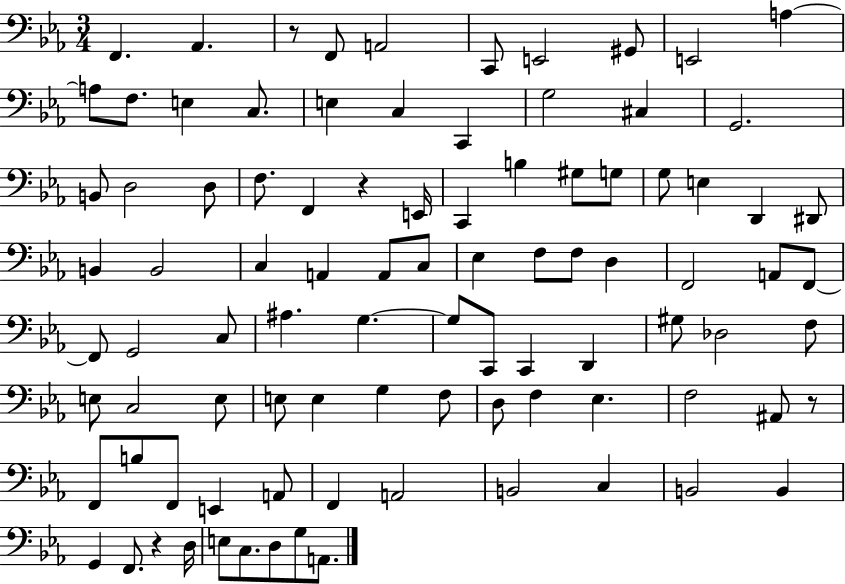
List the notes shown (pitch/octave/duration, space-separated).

F2/q. Ab2/q. R/e F2/e A2/h C2/e E2/h G#2/e E2/h A3/q A3/e F3/e. E3/q C3/e. E3/q C3/q C2/q G3/h C#3/q G2/h. B2/e D3/h D3/e F3/e. F2/q R/q E2/s C2/q B3/q G#3/e G3/e G3/e E3/q D2/q D#2/e B2/q B2/h C3/q A2/q A2/e C3/e Eb3/q F3/e F3/e D3/q F2/h A2/e F2/e F2/e G2/h C3/e A#3/q. G3/q. G3/e C2/e C2/q D2/q G#3/e Db3/h F3/e E3/e C3/h E3/e E3/e E3/q G3/q F3/e D3/e F3/q Eb3/q. F3/h A#2/e R/e F2/e B3/e F2/e E2/q A2/e F2/q A2/h B2/h C3/q B2/h B2/q G2/q F2/e. R/q D3/s E3/e C3/e. D3/e G3/e A2/e.